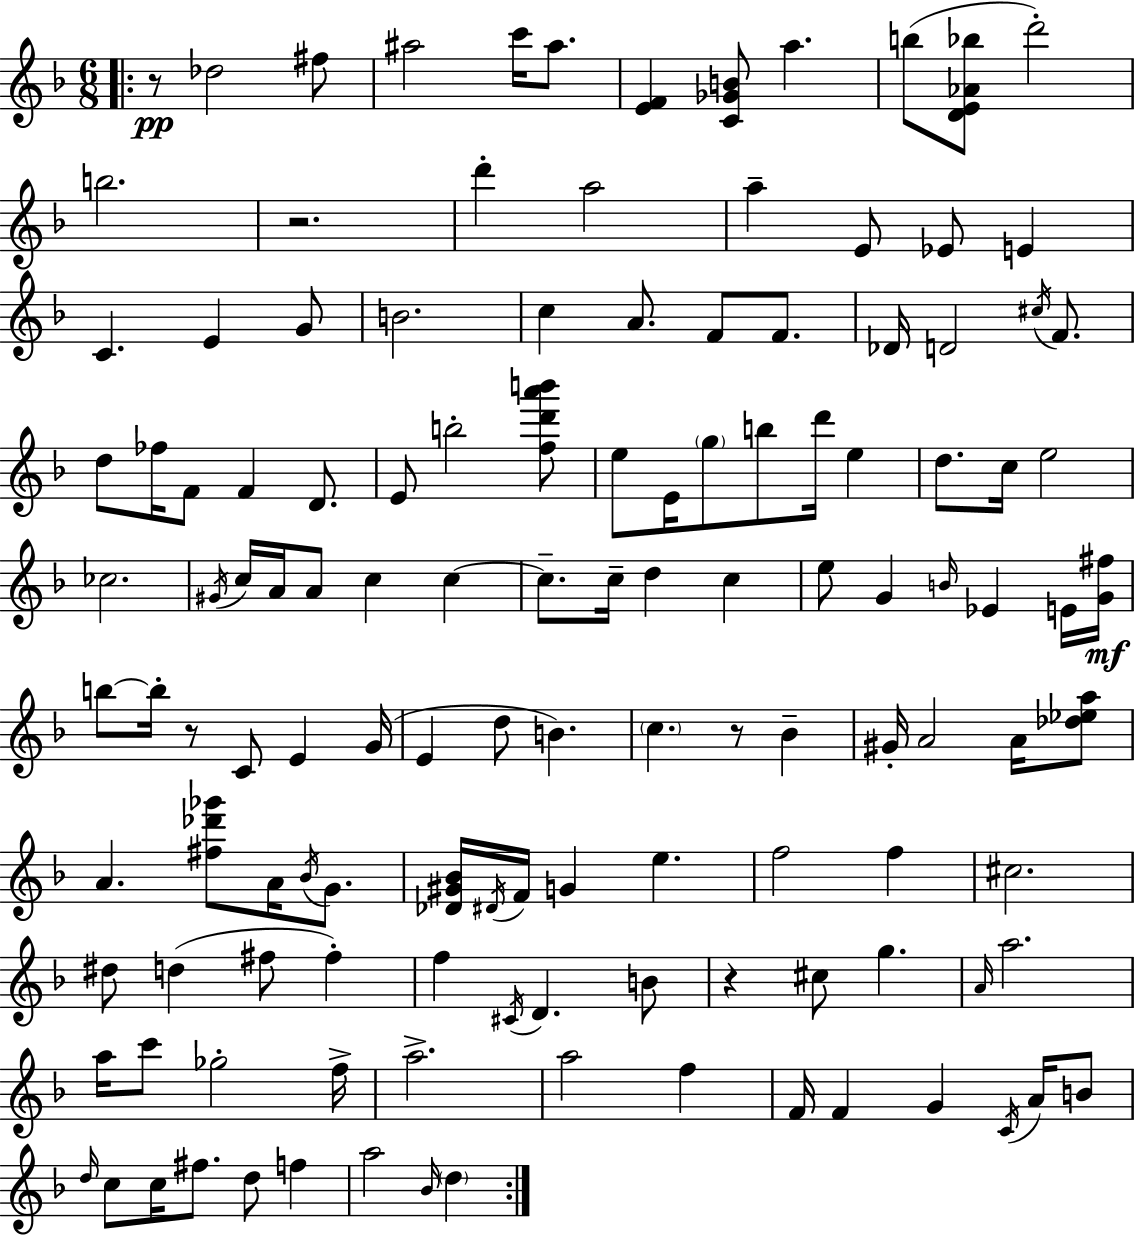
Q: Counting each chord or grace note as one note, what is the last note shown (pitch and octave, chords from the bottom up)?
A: D5